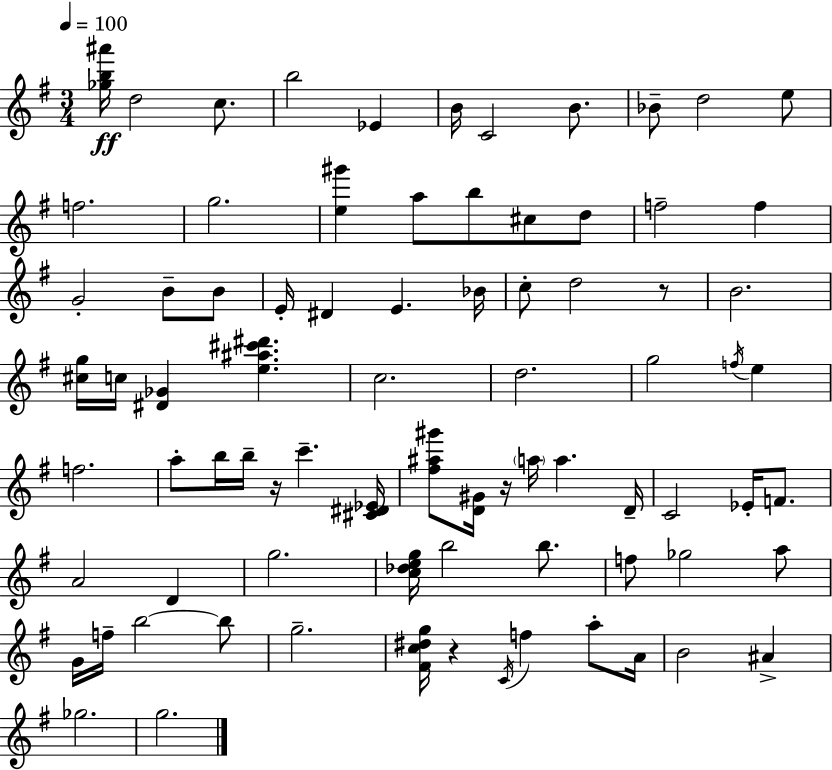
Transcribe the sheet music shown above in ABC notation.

X:1
T:
M:3/4
L:1/8
Q:1/4=100
K:Em
!ff![_gb^a']/2 d4 c3/2 | b4 _E2 | B/2 C4 B3/2 | !tenuto!_B d4 e |
=f6 | g6 | [e^g']2 a b ^c d | !tenuto!=f4 =f2 |
.G4 !tenuto!B B | .E/2 ^D2 E3 _B/2 | .c d4 z | B6 |
[^cg]/2 =c/2 [^D_G]2 [e^a^c'^d']3 | c6 | d6 | g4 {/=f/2} e2 |
=f6 | .a b/2 !tenuto!b/2 z/2 !tenuto!c'3 [^C^D_E]/2 | [f^a^g'] [D^G]/2 z/2 =a/2 =a3 !tenuto!D/2 | C4 ._E/2 =F3/2 |
A4 D2 | g6 | [c_deg]/2 b4 b3/2 | =f _g4 a |
G/2 !tenuto!=f/2 b4- b | !tenuto!g6 | [Fc^dg]/2 z2 {/C/2} =f2 .a A/2 | B4 !accent!^A2 |
_g6 | g6 |]